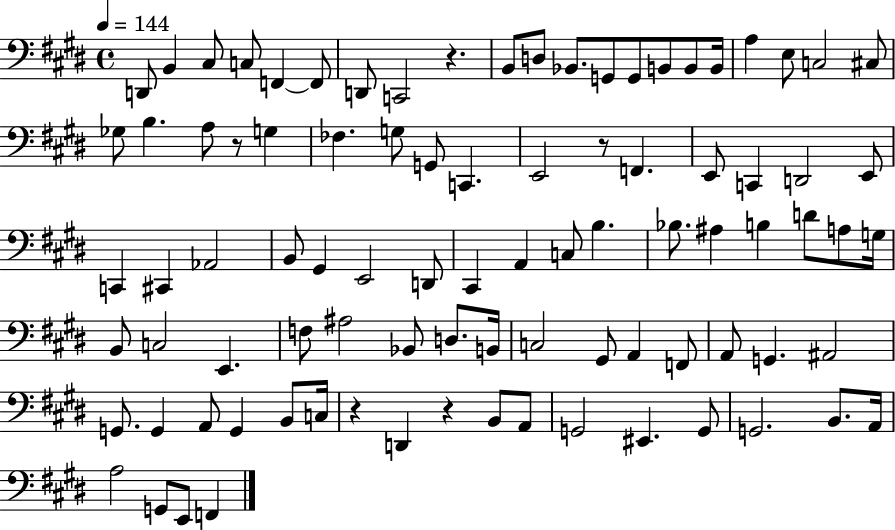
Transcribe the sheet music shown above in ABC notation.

X:1
T:
M:C
L:1/8
Q:1/4=144
K:E clef=bass
=D,, B,,2 C, =C, =F,,2- =F,, | =D,, =C,,4 z3 | B,, =D, _B,,3/2 =G,, =G,, =B,, =B,, =B,,/2 | A,2 E, =C,4 ^C, |
_G, B,3 A, z =G,2 | _F,3 =G, =G,, =C,,3 | E,,4 z =F,,3 | E,, =C,,2 =D,,4 E,, |
=C,,2 ^C,,2 _A,,4 | B,, G,,2 E,,4 =D,, | C,,2 A,,2 =C, B,3 | _B,3/2 ^A,2 =B,2 =D =A, =G,/2 |
B,, =C,4 E,,3 | =F, ^A,4 _B,, =D,3/2 =B,,/2 | =C,4 G,, A,,2 =F,, | A,, =G,,3 ^A,,4 |
=G,,3/2 =G,,2 A,, =G,,2 B,, =C,/2 | z2 =D,,2 z2 B,, A,, | =G,,4 ^E,,3 =G,, | =G,,6 B,,3/2 A,,/2 |
A,4 =G,, E,, =F,,2 |]